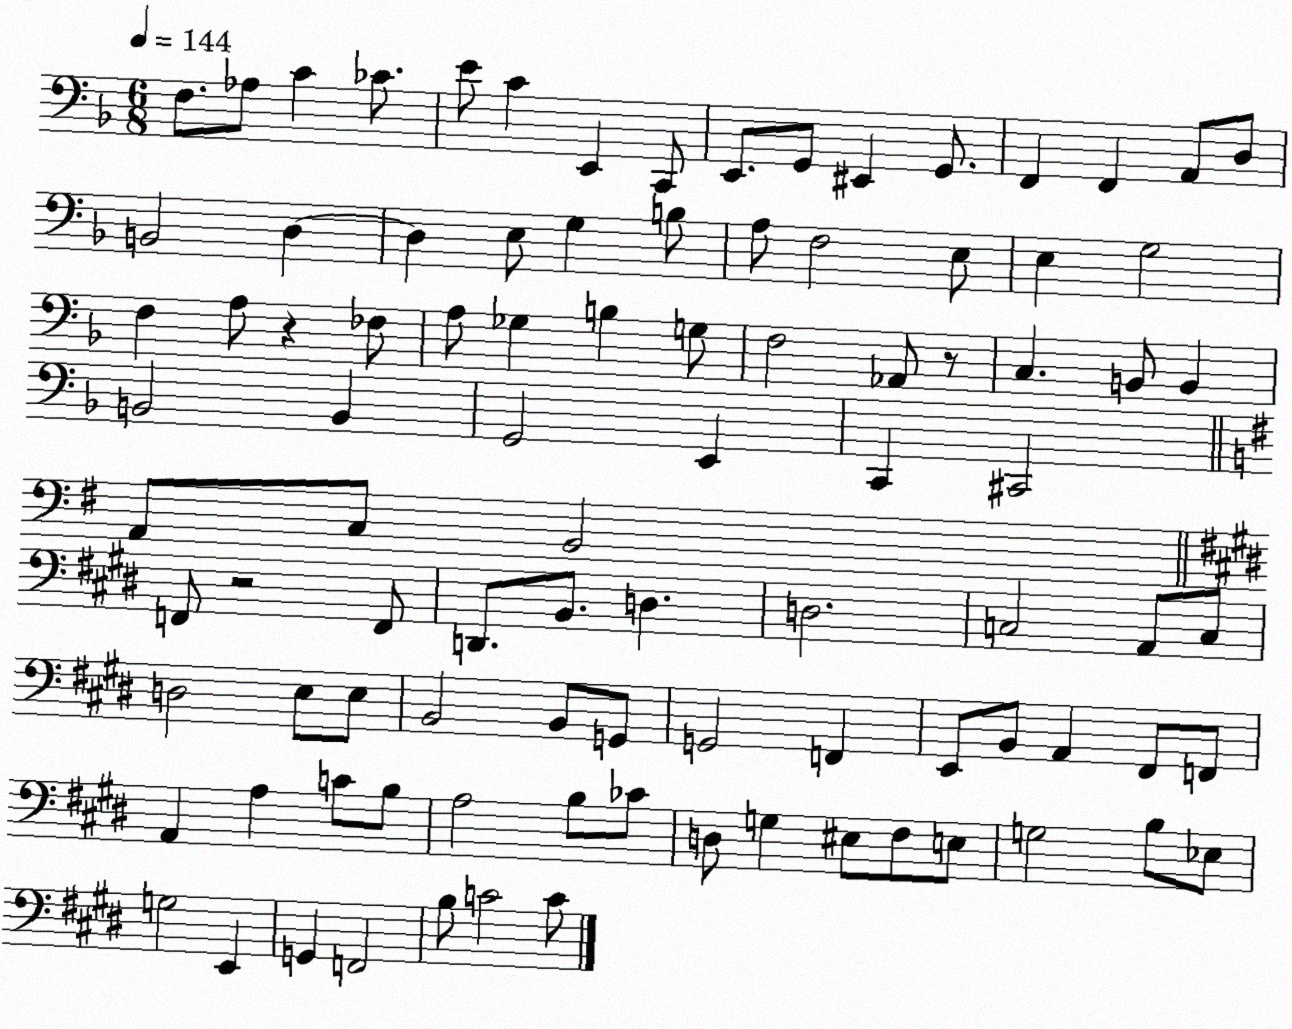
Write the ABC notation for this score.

X:1
T:
M:6/8
L:1/8
Q:1/4=144
K:F clef=bass
F,3/2 _A, C2 _C3/2 | E C2 E,,2 C,, | E,,3/2 G,, ^E,,2 G,,3/2 | F,,2 F,,2 A,, D, |
=B,,4 D,2- | D,2 E, G,2 =B, | A, F,4 E, | E,2 G,4 |
F,2 A, z2 _F, | A, _G,2 =B,2 =G, | F,4 _A,, z | C,3 =B,, =B,,2 |
=B,,4 =B,,2 | G,,4 E,,2 | C,,2 ^C,,4 ||
K:G clef=bass
A,, C, B,,4 ||
K:E clef=bass
=F,, z4 =F,, | =D,,3/2 B,,3/2 =D,3 | =D,6 | =C,4 A,, =C, |
=D,4 E, E, | B,,4 B,, =G,, | =G,,4 =F,,2 | E,, B,, A,,2 F,, =F,, |
A,,2 A,2 =C B, | A,4 B, _C | =D, =G,2 ^E, F, =E, | =G,4 B, _E, |
=G,4 E,,2 | =G,,2 =F,,4 | B, =C4 =C |]